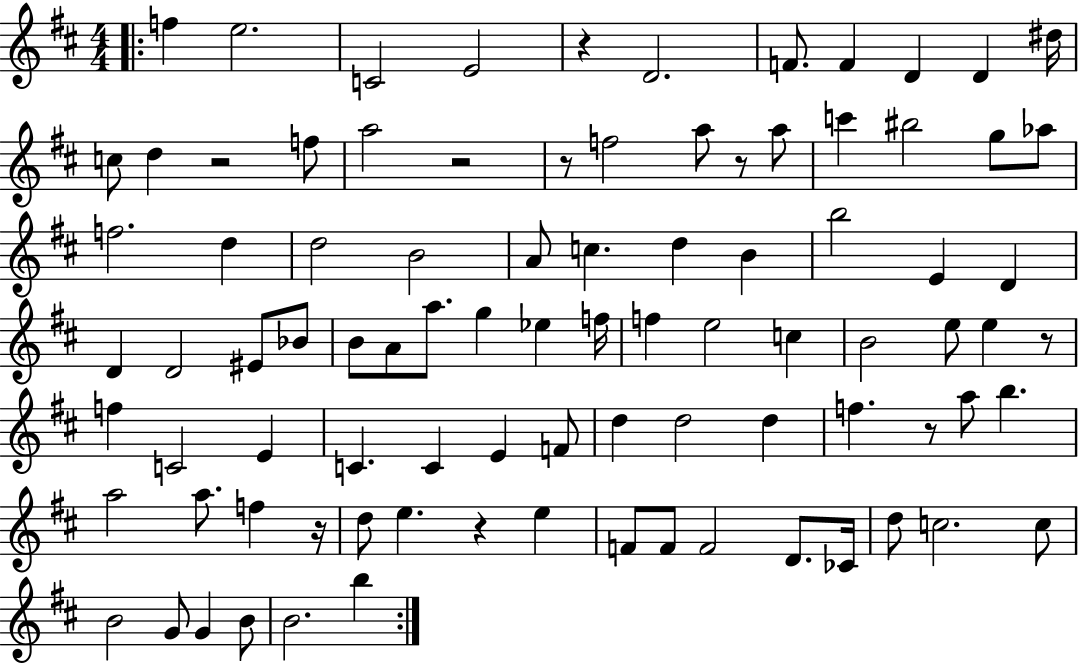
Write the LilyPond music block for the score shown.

{
  \clef treble
  \numericTimeSignature
  \time 4/4
  \key d \major
  \repeat volta 2 { \bar ".|:" f''4 e''2. | c'2 e'2 | r4 d'2. | f'8. f'4 d'4 d'4 dis''16 | \break c''8 d''4 r2 f''8 | a''2 r2 | r8 f''2 a''8 r8 a''8 | c'''4 bis''2 g''8 aes''8 | \break f''2. d''4 | d''2 b'2 | a'8 c''4. d''4 b'4 | b''2 e'4 d'4 | \break d'4 d'2 eis'8 bes'8 | b'8 a'8 a''8. g''4 ees''4 f''16 | f''4 e''2 c''4 | b'2 e''8 e''4 r8 | \break f''4 c'2 e'4 | c'4. c'4 e'4 f'8 | d''4 d''2 d''4 | f''4. r8 a''8 b''4. | \break a''2 a''8. f''4 r16 | d''8 e''4. r4 e''4 | f'8 f'8 f'2 d'8. ces'16 | d''8 c''2. c''8 | \break b'2 g'8 g'4 b'8 | b'2. b''4 | }
}